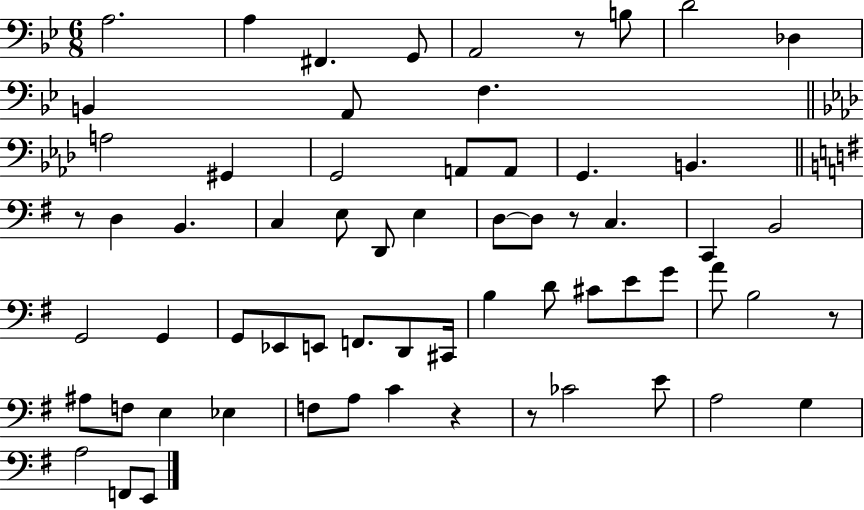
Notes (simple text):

A3/h. A3/q F#2/q. G2/e A2/h R/e B3/e D4/h Db3/q B2/q A2/e F3/q. A3/h G#2/q G2/h A2/e A2/e G2/q. B2/q. R/e D3/q B2/q. C3/q E3/e D2/e E3/q D3/e D3/e R/e C3/q. C2/q B2/h G2/h G2/q G2/e Eb2/e E2/e F2/e. D2/e C#2/s B3/q D4/e C#4/e E4/e G4/e A4/e B3/h R/e A#3/e F3/e E3/q Eb3/q F3/e A3/e C4/q R/q R/e Cb4/h E4/e A3/h G3/q A3/h F2/e E2/e